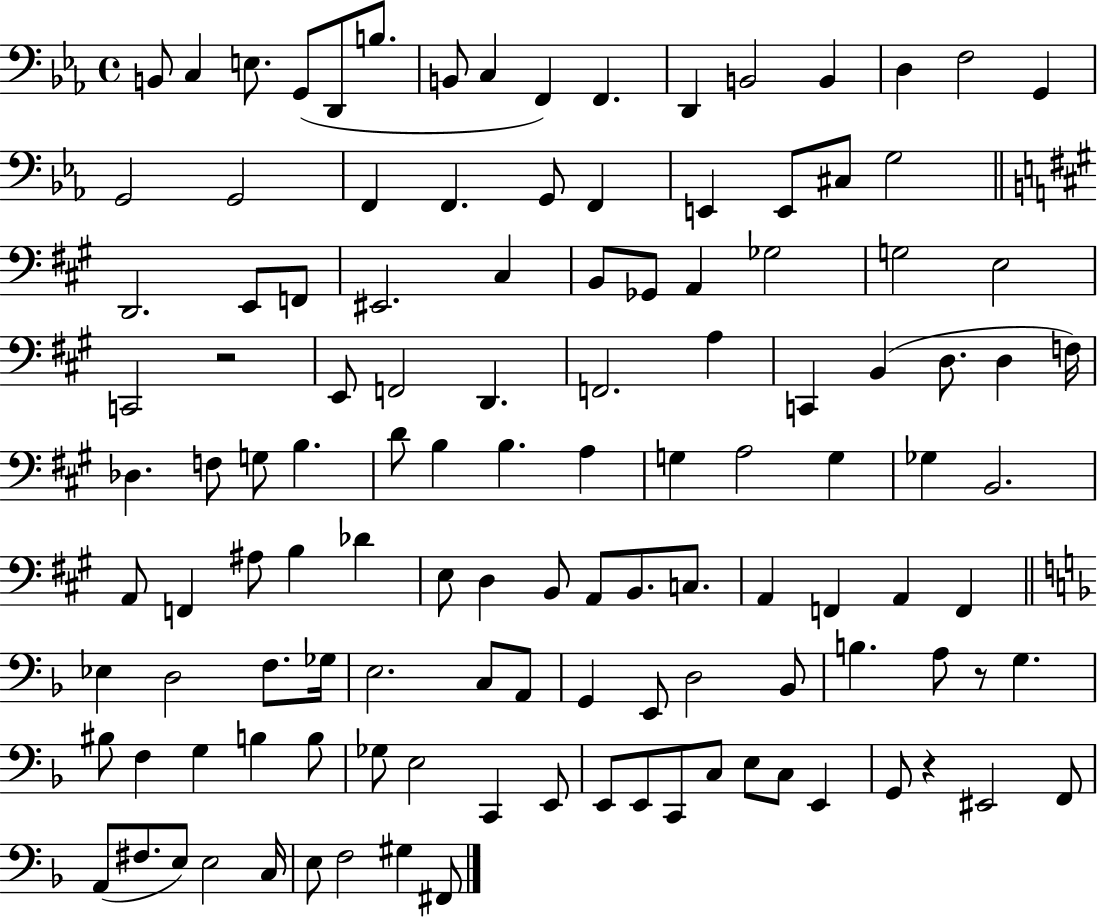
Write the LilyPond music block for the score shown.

{
  \clef bass
  \time 4/4
  \defaultTimeSignature
  \key ees \major
  b,8 c4 e8. g,8( d,8 b8. | b,8 c4 f,4) f,4. | d,4 b,2 b,4 | d4 f2 g,4 | \break g,2 g,2 | f,4 f,4. g,8 f,4 | e,4 e,8 cis8 g2 | \bar "||" \break \key a \major d,2. e,8 f,8 | eis,2. cis4 | b,8 ges,8 a,4 ges2 | g2 e2 | \break c,2 r2 | e,8 f,2 d,4. | f,2. a4 | c,4 b,4( d8. d4 f16) | \break des4. f8 g8 b4. | d'8 b4 b4. a4 | g4 a2 g4 | ges4 b,2. | \break a,8 f,4 ais8 b4 des'4 | e8 d4 b,8 a,8 b,8. c8. | a,4 f,4 a,4 f,4 | \bar "||" \break \key f \major ees4 d2 f8. ges16 | e2. c8 a,8 | g,4 e,8 d2 bes,8 | b4. a8 r8 g4. | \break bis8 f4 g4 b4 b8 | ges8 e2 c,4 e,8 | e,8 e,8 c,8 c8 e8 c8 e,4 | g,8 r4 eis,2 f,8 | \break a,8( fis8. e8) e2 c16 | e8 f2 gis4 fis,8 | \bar "|."
}